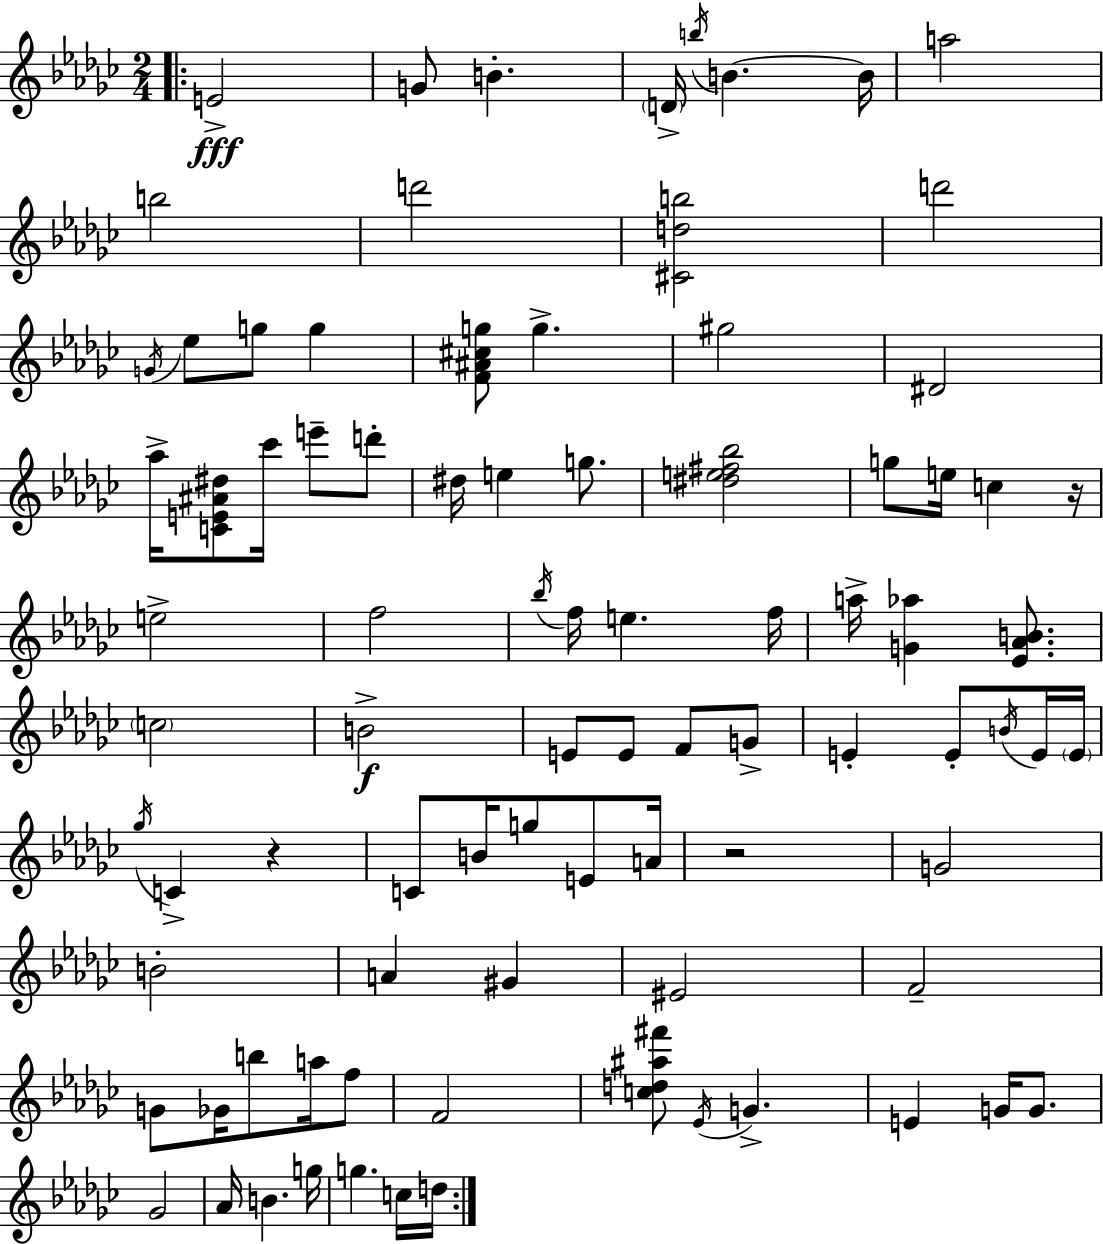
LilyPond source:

{
  \clef treble
  \numericTimeSignature
  \time 2/4
  \key ees \minor
  \repeat volta 2 { \bar ".|:" e'2->\fff | g'8 b'4.-. | \parenthesize d'16-> \acciaccatura { b''16 } b'4.~ b'16 | a''2 | \break b''2 | d'''2 | <cis' d'' b''>2 | d'''2 | \break \acciaccatura { g'16 } ees''8 g''8 g''4 | <f' ais' cis'' g''>8 g''4.-> | gis''2 | dis'2 | \break aes''16-> <c' e' ais' dis''>8 ces'''16 e'''8-- d'''8-. | dis''16 e''4 g''8. | <dis'' e'' fis'' bes''>2 | g''8 e''16 c''4 r16 | \break e''2-> | f''2 | \acciaccatura { bes''16 } f''16 e''4. f''16 | a''16-> <g' aes''>4 <ees' aes' b'>8. | \break \parenthesize c''2 | b'2->\f | e'8 e'8 f'8 g'8-> | e'4-. e'8-. \acciaccatura { b'16 } e'16 \parenthesize e'16 | \break \acciaccatura { ges''16 } c'4-> r4 | c'8 b'16 g''8 e'8 a'16 | r2 | g'2 | \break b'2-. | a'4 gis'4 | eis'2 | f'2-- | \break g'8 ges'16 b''8 a''16 f''8 | f'2 | <c'' d'' ais'' fis'''>8 \acciaccatura { ees'16 } g'4.-> | e'4 g'16 g'8. | \break ges'2 | aes'16 b'4. g''16 | g''4. c''16 d''16 | }
}